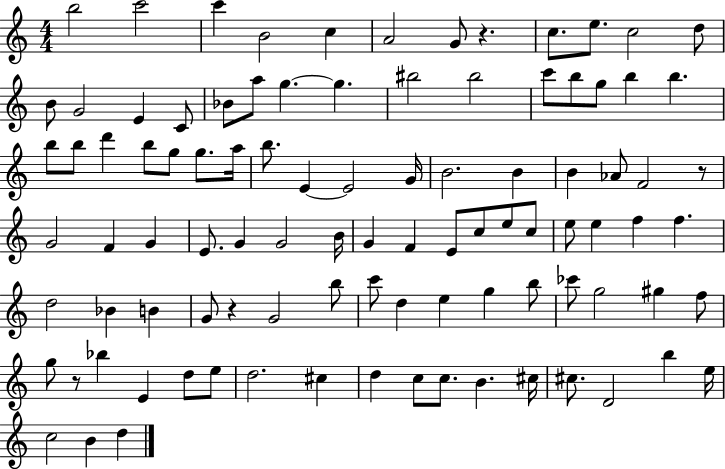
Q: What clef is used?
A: treble